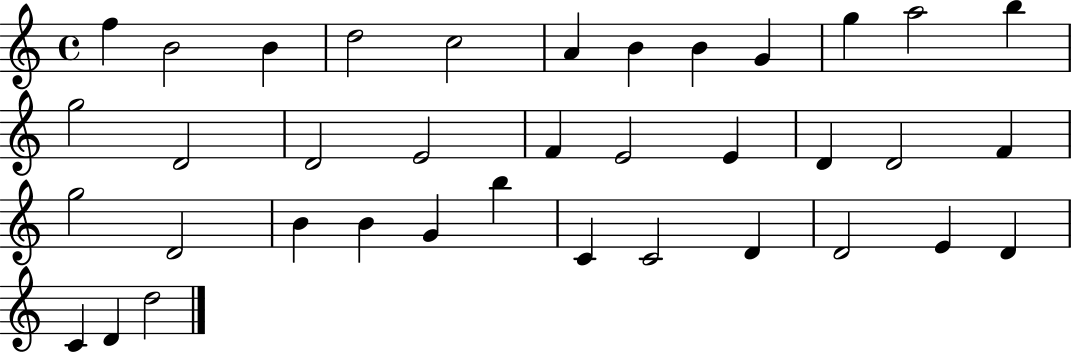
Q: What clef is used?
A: treble